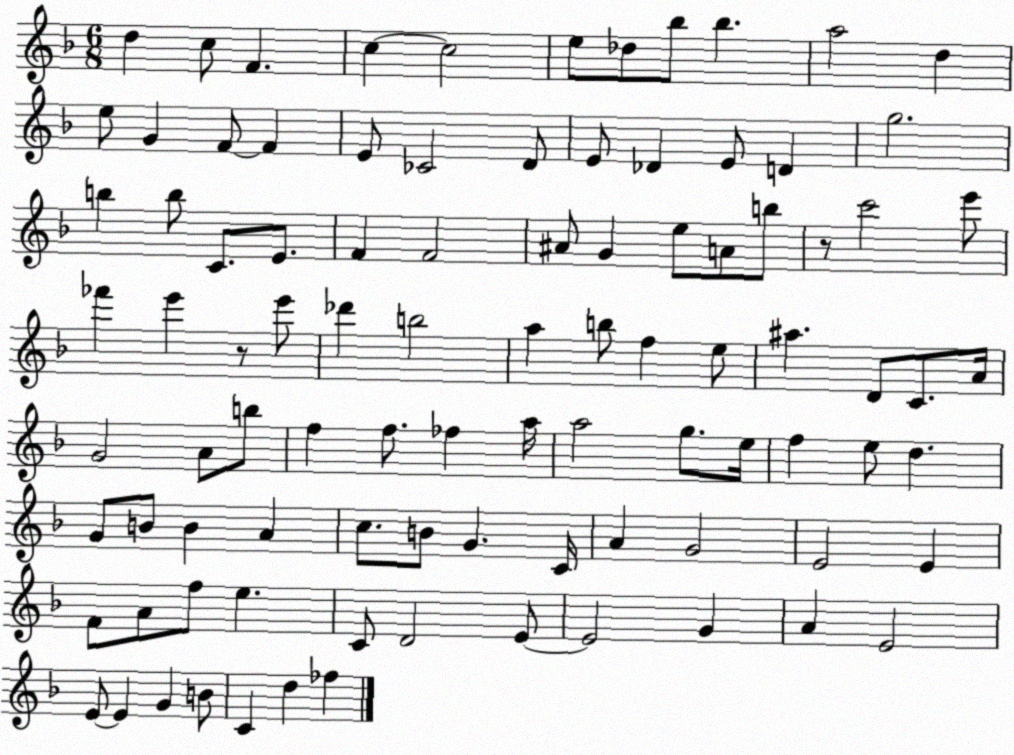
X:1
T:
M:6/8
L:1/8
K:F
d2 c F3 | c2- c4 | e _d b b3 | a4 d2 |
e G2 F- F2 | E _C4 D | E _D2 E =D2 | g6 |
=b2 =b C3/2 E3/2 | F2 F4 | ^A G2 e =A =b | z c'4 e' |
_f'2 e'2 z e' | _d'2 =b4 | a2 =b f2 e | ^a3 D C3/2 =A/2 |
G4 A =b | f2 f3/2 _f2 a/2 | a4 g3/2 e/2 | f2 e d3 |
G =B =B2 A2 | c3/2 =B G3 C/2 | A2 G4 | E4 E2 |
F A f e3 | C D4 E- | E4 G2 | A2 E4 |
E- E2 G2 =B | C2 d2 _f2 |]